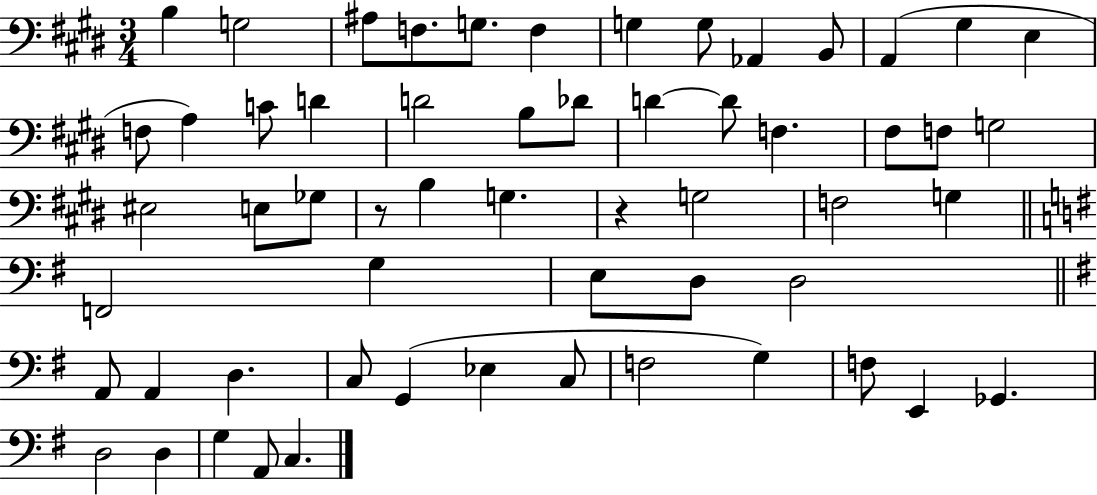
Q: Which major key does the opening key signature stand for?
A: E major